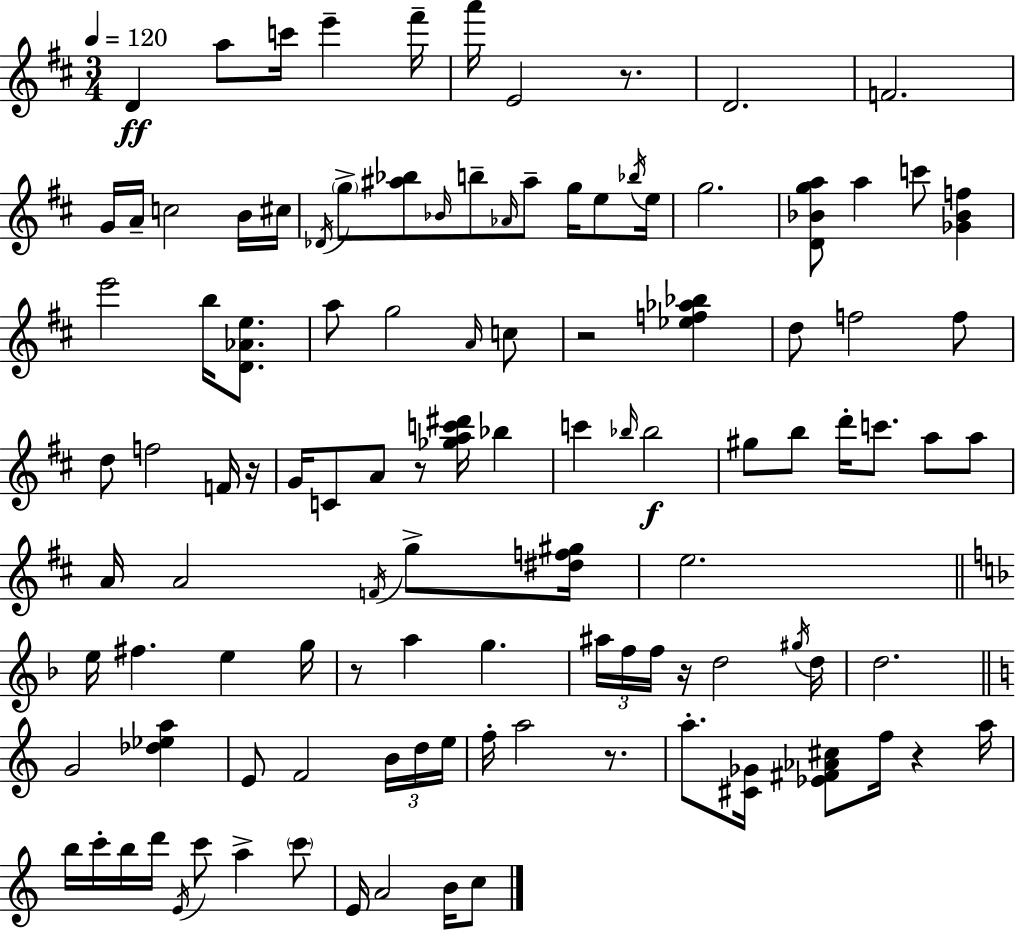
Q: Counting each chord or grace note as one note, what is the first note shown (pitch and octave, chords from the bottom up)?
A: D4